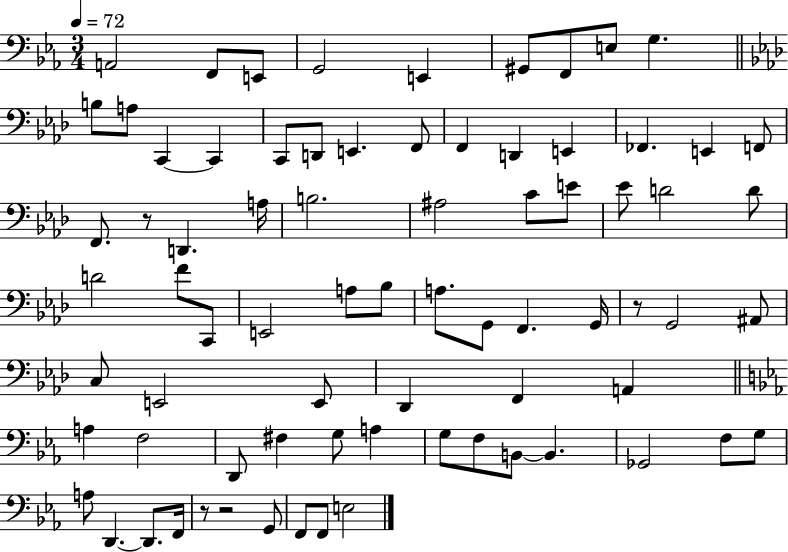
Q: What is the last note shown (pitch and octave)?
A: E3